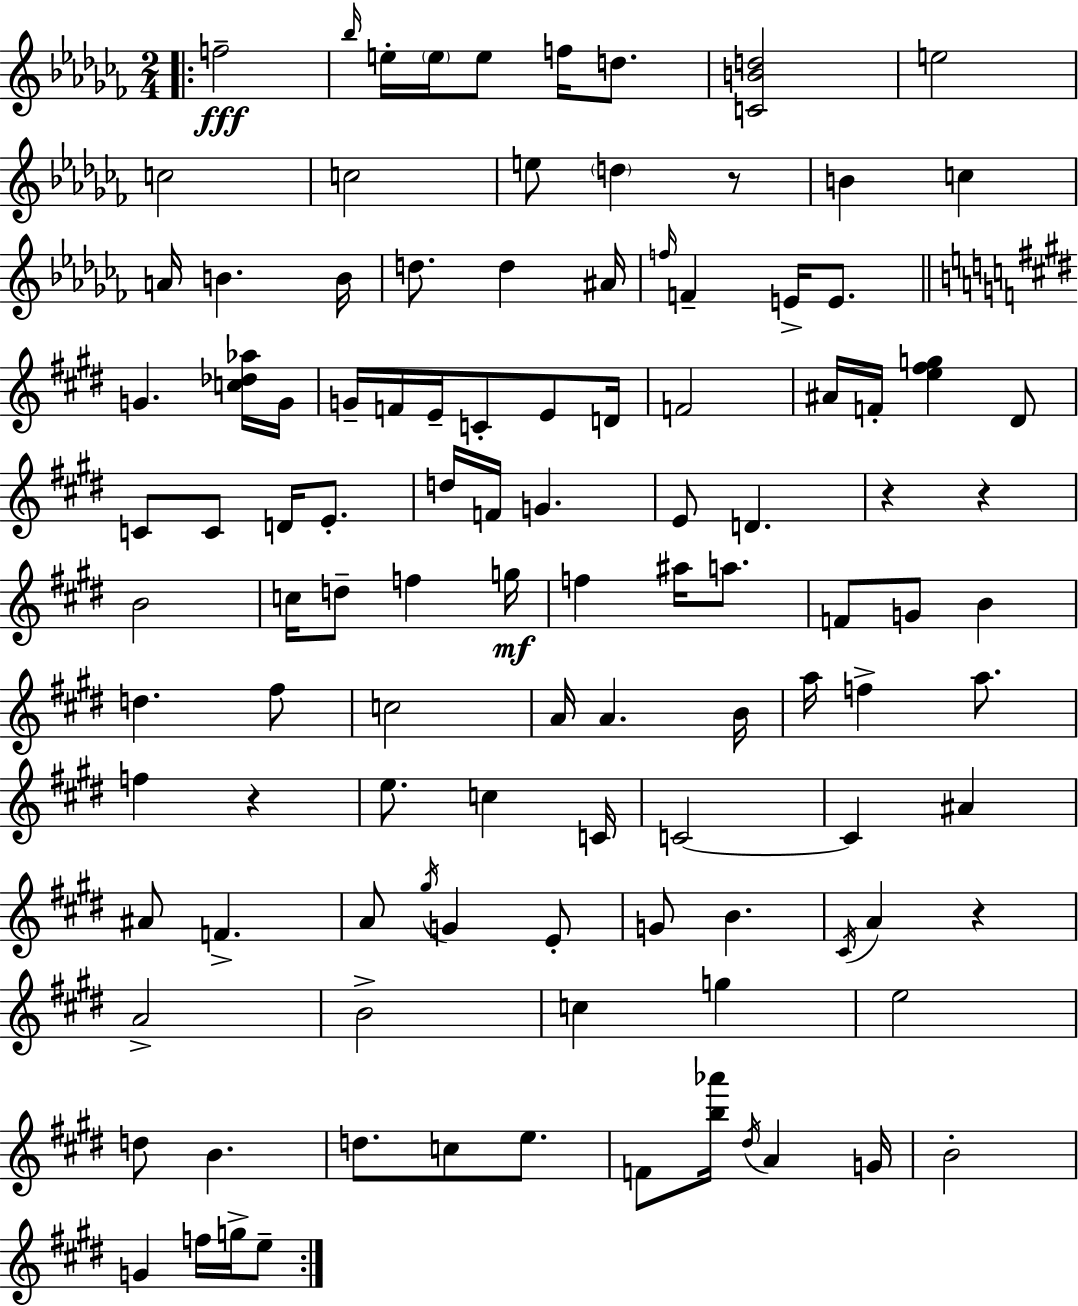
{
  \clef treble
  \numericTimeSignature
  \time 2/4
  \key aes \minor
  \repeat volta 2 { \bar ".|:" f''2--\fff | \grace { bes''16 } e''16-. \parenthesize e''16 e''8 f''16 d''8. | <c' b' d''>2 | e''2 | \break c''2 | c''2 | e''8 \parenthesize d''4 r8 | b'4 c''4 | \break a'16 b'4. b'16 | d''8. d''4 ais'16 | \grace { f''16 } f'4-- e'16-> e'8. | \bar "||" \break \key e \major g'4. <c'' des'' aes''>16 g'16 | g'16-- f'16 e'16-- c'8-. e'8 d'16 | f'2 | ais'16 f'16-. <e'' fis'' g''>4 dis'8 | \break c'8 c'8 d'16 e'8.-. | d''16 f'16 g'4. | e'8 d'4. | r4 r4 | \break b'2 | c''16 d''8-- f''4 g''16\mf | f''4 ais''16 a''8. | f'8 g'8 b'4 | \break d''4. fis''8 | c''2 | a'16 a'4. b'16 | a''16 f''4-> a''8. | \break f''4 r4 | e''8. c''4 c'16 | c'2~ | c'4 ais'4 | \break ais'8 f'4.-> | a'8 \acciaccatura { gis''16 } g'4 e'8-. | g'8 b'4. | \acciaccatura { cis'16 } a'4 r4 | \break a'2-> | b'2-> | c''4 g''4 | e''2 | \break d''8 b'4. | d''8. c''8 e''8. | f'8 <b'' aes'''>16 \acciaccatura { dis''16 } a'4 g'16 | b'2-. | \break g'4 f''16 g''16-> e''8-- | }
}